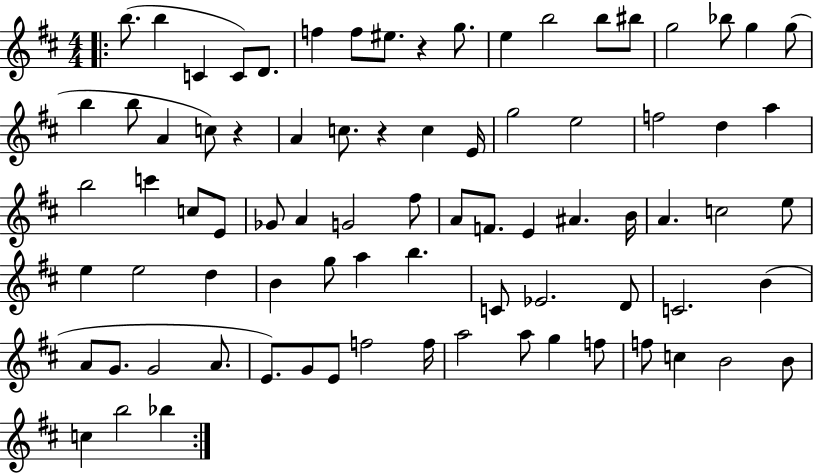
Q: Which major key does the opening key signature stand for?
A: D major